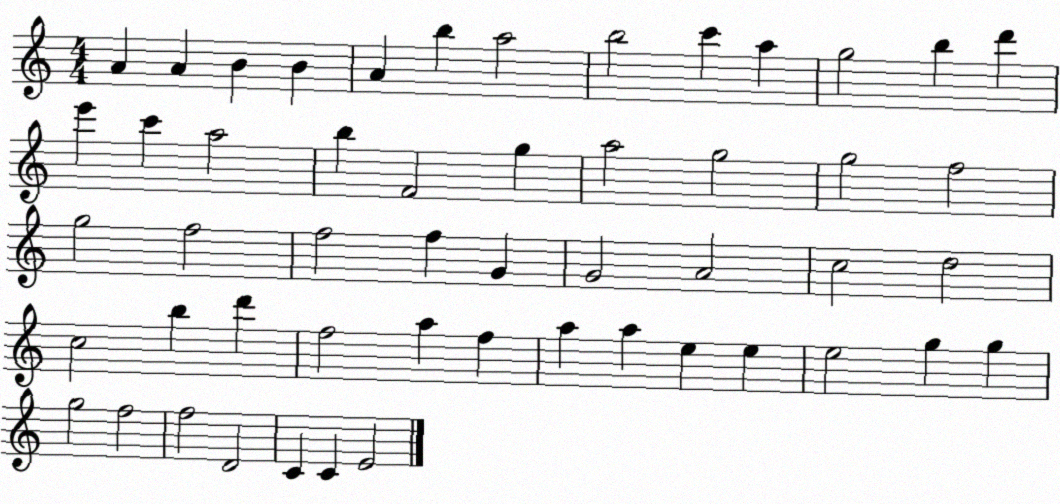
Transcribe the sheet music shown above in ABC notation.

X:1
T:
M:4/4
L:1/8
K:C
A2 A2 B2 B2 | A2 b2 a4 | b4 c'2 a2 | g4 b2 d'2 |
e'2 c'2 a4 | b2 F4 g2 | a4 g4 | g4 f4 |
g4 f4 | f4 f2 G2 | G4 A4 | c4 d4 |
c4 b2 d'2 | f4 a2 f2 | a2 a2 e2 e2 | e4 g2 g2 |
g4 f4 | f4 D4 | C2 C2 E4 |]